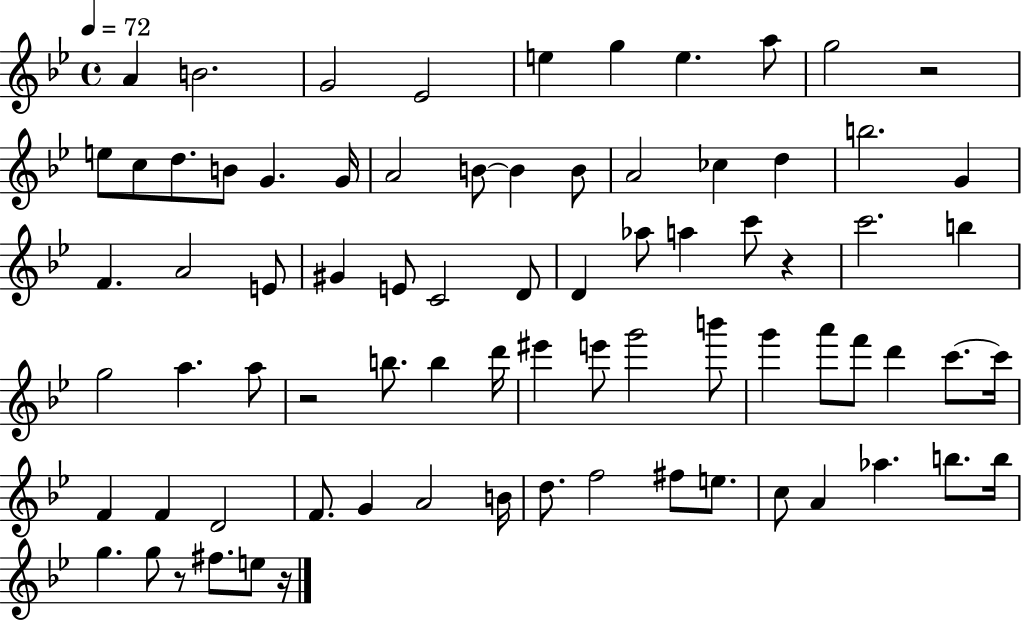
{
  \clef treble
  \time 4/4
  \defaultTimeSignature
  \key bes \major
  \tempo 4 = 72
  a'4 b'2. | g'2 ees'2 | e''4 g''4 e''4. a''8 | g''2 r2 | \break e''8 c''8 d''8. b'8 g'4. g'16 | a'2 b'8~ b'4 b'8 | a'2 ces''4 d''4 | b''2. g'4 | \break f'4. a'2 e'8 | gis'4 e'8 c'2 d'8 | d'4 aes''8 a''4 c'''8 r4 | c'''2. b''4 | \break g''2 a''4. a''8 | r2 b''8. b''4 d'''16 | eis'''4 e'''8 g'''2 b'''8 | g'''4 a'''8 f'''8 d'''4 c'''8.~ c'''16 | \break f'4 f'4 d'2 | f'8. g'4 a'2 b'16 | d''8. f''2 fis''8 e''8. | c''8 a'4 aes''4. b''8. b''16 | \break g''4. g''8 r8 fis''8. e''8 r16 | \bar "|."
}